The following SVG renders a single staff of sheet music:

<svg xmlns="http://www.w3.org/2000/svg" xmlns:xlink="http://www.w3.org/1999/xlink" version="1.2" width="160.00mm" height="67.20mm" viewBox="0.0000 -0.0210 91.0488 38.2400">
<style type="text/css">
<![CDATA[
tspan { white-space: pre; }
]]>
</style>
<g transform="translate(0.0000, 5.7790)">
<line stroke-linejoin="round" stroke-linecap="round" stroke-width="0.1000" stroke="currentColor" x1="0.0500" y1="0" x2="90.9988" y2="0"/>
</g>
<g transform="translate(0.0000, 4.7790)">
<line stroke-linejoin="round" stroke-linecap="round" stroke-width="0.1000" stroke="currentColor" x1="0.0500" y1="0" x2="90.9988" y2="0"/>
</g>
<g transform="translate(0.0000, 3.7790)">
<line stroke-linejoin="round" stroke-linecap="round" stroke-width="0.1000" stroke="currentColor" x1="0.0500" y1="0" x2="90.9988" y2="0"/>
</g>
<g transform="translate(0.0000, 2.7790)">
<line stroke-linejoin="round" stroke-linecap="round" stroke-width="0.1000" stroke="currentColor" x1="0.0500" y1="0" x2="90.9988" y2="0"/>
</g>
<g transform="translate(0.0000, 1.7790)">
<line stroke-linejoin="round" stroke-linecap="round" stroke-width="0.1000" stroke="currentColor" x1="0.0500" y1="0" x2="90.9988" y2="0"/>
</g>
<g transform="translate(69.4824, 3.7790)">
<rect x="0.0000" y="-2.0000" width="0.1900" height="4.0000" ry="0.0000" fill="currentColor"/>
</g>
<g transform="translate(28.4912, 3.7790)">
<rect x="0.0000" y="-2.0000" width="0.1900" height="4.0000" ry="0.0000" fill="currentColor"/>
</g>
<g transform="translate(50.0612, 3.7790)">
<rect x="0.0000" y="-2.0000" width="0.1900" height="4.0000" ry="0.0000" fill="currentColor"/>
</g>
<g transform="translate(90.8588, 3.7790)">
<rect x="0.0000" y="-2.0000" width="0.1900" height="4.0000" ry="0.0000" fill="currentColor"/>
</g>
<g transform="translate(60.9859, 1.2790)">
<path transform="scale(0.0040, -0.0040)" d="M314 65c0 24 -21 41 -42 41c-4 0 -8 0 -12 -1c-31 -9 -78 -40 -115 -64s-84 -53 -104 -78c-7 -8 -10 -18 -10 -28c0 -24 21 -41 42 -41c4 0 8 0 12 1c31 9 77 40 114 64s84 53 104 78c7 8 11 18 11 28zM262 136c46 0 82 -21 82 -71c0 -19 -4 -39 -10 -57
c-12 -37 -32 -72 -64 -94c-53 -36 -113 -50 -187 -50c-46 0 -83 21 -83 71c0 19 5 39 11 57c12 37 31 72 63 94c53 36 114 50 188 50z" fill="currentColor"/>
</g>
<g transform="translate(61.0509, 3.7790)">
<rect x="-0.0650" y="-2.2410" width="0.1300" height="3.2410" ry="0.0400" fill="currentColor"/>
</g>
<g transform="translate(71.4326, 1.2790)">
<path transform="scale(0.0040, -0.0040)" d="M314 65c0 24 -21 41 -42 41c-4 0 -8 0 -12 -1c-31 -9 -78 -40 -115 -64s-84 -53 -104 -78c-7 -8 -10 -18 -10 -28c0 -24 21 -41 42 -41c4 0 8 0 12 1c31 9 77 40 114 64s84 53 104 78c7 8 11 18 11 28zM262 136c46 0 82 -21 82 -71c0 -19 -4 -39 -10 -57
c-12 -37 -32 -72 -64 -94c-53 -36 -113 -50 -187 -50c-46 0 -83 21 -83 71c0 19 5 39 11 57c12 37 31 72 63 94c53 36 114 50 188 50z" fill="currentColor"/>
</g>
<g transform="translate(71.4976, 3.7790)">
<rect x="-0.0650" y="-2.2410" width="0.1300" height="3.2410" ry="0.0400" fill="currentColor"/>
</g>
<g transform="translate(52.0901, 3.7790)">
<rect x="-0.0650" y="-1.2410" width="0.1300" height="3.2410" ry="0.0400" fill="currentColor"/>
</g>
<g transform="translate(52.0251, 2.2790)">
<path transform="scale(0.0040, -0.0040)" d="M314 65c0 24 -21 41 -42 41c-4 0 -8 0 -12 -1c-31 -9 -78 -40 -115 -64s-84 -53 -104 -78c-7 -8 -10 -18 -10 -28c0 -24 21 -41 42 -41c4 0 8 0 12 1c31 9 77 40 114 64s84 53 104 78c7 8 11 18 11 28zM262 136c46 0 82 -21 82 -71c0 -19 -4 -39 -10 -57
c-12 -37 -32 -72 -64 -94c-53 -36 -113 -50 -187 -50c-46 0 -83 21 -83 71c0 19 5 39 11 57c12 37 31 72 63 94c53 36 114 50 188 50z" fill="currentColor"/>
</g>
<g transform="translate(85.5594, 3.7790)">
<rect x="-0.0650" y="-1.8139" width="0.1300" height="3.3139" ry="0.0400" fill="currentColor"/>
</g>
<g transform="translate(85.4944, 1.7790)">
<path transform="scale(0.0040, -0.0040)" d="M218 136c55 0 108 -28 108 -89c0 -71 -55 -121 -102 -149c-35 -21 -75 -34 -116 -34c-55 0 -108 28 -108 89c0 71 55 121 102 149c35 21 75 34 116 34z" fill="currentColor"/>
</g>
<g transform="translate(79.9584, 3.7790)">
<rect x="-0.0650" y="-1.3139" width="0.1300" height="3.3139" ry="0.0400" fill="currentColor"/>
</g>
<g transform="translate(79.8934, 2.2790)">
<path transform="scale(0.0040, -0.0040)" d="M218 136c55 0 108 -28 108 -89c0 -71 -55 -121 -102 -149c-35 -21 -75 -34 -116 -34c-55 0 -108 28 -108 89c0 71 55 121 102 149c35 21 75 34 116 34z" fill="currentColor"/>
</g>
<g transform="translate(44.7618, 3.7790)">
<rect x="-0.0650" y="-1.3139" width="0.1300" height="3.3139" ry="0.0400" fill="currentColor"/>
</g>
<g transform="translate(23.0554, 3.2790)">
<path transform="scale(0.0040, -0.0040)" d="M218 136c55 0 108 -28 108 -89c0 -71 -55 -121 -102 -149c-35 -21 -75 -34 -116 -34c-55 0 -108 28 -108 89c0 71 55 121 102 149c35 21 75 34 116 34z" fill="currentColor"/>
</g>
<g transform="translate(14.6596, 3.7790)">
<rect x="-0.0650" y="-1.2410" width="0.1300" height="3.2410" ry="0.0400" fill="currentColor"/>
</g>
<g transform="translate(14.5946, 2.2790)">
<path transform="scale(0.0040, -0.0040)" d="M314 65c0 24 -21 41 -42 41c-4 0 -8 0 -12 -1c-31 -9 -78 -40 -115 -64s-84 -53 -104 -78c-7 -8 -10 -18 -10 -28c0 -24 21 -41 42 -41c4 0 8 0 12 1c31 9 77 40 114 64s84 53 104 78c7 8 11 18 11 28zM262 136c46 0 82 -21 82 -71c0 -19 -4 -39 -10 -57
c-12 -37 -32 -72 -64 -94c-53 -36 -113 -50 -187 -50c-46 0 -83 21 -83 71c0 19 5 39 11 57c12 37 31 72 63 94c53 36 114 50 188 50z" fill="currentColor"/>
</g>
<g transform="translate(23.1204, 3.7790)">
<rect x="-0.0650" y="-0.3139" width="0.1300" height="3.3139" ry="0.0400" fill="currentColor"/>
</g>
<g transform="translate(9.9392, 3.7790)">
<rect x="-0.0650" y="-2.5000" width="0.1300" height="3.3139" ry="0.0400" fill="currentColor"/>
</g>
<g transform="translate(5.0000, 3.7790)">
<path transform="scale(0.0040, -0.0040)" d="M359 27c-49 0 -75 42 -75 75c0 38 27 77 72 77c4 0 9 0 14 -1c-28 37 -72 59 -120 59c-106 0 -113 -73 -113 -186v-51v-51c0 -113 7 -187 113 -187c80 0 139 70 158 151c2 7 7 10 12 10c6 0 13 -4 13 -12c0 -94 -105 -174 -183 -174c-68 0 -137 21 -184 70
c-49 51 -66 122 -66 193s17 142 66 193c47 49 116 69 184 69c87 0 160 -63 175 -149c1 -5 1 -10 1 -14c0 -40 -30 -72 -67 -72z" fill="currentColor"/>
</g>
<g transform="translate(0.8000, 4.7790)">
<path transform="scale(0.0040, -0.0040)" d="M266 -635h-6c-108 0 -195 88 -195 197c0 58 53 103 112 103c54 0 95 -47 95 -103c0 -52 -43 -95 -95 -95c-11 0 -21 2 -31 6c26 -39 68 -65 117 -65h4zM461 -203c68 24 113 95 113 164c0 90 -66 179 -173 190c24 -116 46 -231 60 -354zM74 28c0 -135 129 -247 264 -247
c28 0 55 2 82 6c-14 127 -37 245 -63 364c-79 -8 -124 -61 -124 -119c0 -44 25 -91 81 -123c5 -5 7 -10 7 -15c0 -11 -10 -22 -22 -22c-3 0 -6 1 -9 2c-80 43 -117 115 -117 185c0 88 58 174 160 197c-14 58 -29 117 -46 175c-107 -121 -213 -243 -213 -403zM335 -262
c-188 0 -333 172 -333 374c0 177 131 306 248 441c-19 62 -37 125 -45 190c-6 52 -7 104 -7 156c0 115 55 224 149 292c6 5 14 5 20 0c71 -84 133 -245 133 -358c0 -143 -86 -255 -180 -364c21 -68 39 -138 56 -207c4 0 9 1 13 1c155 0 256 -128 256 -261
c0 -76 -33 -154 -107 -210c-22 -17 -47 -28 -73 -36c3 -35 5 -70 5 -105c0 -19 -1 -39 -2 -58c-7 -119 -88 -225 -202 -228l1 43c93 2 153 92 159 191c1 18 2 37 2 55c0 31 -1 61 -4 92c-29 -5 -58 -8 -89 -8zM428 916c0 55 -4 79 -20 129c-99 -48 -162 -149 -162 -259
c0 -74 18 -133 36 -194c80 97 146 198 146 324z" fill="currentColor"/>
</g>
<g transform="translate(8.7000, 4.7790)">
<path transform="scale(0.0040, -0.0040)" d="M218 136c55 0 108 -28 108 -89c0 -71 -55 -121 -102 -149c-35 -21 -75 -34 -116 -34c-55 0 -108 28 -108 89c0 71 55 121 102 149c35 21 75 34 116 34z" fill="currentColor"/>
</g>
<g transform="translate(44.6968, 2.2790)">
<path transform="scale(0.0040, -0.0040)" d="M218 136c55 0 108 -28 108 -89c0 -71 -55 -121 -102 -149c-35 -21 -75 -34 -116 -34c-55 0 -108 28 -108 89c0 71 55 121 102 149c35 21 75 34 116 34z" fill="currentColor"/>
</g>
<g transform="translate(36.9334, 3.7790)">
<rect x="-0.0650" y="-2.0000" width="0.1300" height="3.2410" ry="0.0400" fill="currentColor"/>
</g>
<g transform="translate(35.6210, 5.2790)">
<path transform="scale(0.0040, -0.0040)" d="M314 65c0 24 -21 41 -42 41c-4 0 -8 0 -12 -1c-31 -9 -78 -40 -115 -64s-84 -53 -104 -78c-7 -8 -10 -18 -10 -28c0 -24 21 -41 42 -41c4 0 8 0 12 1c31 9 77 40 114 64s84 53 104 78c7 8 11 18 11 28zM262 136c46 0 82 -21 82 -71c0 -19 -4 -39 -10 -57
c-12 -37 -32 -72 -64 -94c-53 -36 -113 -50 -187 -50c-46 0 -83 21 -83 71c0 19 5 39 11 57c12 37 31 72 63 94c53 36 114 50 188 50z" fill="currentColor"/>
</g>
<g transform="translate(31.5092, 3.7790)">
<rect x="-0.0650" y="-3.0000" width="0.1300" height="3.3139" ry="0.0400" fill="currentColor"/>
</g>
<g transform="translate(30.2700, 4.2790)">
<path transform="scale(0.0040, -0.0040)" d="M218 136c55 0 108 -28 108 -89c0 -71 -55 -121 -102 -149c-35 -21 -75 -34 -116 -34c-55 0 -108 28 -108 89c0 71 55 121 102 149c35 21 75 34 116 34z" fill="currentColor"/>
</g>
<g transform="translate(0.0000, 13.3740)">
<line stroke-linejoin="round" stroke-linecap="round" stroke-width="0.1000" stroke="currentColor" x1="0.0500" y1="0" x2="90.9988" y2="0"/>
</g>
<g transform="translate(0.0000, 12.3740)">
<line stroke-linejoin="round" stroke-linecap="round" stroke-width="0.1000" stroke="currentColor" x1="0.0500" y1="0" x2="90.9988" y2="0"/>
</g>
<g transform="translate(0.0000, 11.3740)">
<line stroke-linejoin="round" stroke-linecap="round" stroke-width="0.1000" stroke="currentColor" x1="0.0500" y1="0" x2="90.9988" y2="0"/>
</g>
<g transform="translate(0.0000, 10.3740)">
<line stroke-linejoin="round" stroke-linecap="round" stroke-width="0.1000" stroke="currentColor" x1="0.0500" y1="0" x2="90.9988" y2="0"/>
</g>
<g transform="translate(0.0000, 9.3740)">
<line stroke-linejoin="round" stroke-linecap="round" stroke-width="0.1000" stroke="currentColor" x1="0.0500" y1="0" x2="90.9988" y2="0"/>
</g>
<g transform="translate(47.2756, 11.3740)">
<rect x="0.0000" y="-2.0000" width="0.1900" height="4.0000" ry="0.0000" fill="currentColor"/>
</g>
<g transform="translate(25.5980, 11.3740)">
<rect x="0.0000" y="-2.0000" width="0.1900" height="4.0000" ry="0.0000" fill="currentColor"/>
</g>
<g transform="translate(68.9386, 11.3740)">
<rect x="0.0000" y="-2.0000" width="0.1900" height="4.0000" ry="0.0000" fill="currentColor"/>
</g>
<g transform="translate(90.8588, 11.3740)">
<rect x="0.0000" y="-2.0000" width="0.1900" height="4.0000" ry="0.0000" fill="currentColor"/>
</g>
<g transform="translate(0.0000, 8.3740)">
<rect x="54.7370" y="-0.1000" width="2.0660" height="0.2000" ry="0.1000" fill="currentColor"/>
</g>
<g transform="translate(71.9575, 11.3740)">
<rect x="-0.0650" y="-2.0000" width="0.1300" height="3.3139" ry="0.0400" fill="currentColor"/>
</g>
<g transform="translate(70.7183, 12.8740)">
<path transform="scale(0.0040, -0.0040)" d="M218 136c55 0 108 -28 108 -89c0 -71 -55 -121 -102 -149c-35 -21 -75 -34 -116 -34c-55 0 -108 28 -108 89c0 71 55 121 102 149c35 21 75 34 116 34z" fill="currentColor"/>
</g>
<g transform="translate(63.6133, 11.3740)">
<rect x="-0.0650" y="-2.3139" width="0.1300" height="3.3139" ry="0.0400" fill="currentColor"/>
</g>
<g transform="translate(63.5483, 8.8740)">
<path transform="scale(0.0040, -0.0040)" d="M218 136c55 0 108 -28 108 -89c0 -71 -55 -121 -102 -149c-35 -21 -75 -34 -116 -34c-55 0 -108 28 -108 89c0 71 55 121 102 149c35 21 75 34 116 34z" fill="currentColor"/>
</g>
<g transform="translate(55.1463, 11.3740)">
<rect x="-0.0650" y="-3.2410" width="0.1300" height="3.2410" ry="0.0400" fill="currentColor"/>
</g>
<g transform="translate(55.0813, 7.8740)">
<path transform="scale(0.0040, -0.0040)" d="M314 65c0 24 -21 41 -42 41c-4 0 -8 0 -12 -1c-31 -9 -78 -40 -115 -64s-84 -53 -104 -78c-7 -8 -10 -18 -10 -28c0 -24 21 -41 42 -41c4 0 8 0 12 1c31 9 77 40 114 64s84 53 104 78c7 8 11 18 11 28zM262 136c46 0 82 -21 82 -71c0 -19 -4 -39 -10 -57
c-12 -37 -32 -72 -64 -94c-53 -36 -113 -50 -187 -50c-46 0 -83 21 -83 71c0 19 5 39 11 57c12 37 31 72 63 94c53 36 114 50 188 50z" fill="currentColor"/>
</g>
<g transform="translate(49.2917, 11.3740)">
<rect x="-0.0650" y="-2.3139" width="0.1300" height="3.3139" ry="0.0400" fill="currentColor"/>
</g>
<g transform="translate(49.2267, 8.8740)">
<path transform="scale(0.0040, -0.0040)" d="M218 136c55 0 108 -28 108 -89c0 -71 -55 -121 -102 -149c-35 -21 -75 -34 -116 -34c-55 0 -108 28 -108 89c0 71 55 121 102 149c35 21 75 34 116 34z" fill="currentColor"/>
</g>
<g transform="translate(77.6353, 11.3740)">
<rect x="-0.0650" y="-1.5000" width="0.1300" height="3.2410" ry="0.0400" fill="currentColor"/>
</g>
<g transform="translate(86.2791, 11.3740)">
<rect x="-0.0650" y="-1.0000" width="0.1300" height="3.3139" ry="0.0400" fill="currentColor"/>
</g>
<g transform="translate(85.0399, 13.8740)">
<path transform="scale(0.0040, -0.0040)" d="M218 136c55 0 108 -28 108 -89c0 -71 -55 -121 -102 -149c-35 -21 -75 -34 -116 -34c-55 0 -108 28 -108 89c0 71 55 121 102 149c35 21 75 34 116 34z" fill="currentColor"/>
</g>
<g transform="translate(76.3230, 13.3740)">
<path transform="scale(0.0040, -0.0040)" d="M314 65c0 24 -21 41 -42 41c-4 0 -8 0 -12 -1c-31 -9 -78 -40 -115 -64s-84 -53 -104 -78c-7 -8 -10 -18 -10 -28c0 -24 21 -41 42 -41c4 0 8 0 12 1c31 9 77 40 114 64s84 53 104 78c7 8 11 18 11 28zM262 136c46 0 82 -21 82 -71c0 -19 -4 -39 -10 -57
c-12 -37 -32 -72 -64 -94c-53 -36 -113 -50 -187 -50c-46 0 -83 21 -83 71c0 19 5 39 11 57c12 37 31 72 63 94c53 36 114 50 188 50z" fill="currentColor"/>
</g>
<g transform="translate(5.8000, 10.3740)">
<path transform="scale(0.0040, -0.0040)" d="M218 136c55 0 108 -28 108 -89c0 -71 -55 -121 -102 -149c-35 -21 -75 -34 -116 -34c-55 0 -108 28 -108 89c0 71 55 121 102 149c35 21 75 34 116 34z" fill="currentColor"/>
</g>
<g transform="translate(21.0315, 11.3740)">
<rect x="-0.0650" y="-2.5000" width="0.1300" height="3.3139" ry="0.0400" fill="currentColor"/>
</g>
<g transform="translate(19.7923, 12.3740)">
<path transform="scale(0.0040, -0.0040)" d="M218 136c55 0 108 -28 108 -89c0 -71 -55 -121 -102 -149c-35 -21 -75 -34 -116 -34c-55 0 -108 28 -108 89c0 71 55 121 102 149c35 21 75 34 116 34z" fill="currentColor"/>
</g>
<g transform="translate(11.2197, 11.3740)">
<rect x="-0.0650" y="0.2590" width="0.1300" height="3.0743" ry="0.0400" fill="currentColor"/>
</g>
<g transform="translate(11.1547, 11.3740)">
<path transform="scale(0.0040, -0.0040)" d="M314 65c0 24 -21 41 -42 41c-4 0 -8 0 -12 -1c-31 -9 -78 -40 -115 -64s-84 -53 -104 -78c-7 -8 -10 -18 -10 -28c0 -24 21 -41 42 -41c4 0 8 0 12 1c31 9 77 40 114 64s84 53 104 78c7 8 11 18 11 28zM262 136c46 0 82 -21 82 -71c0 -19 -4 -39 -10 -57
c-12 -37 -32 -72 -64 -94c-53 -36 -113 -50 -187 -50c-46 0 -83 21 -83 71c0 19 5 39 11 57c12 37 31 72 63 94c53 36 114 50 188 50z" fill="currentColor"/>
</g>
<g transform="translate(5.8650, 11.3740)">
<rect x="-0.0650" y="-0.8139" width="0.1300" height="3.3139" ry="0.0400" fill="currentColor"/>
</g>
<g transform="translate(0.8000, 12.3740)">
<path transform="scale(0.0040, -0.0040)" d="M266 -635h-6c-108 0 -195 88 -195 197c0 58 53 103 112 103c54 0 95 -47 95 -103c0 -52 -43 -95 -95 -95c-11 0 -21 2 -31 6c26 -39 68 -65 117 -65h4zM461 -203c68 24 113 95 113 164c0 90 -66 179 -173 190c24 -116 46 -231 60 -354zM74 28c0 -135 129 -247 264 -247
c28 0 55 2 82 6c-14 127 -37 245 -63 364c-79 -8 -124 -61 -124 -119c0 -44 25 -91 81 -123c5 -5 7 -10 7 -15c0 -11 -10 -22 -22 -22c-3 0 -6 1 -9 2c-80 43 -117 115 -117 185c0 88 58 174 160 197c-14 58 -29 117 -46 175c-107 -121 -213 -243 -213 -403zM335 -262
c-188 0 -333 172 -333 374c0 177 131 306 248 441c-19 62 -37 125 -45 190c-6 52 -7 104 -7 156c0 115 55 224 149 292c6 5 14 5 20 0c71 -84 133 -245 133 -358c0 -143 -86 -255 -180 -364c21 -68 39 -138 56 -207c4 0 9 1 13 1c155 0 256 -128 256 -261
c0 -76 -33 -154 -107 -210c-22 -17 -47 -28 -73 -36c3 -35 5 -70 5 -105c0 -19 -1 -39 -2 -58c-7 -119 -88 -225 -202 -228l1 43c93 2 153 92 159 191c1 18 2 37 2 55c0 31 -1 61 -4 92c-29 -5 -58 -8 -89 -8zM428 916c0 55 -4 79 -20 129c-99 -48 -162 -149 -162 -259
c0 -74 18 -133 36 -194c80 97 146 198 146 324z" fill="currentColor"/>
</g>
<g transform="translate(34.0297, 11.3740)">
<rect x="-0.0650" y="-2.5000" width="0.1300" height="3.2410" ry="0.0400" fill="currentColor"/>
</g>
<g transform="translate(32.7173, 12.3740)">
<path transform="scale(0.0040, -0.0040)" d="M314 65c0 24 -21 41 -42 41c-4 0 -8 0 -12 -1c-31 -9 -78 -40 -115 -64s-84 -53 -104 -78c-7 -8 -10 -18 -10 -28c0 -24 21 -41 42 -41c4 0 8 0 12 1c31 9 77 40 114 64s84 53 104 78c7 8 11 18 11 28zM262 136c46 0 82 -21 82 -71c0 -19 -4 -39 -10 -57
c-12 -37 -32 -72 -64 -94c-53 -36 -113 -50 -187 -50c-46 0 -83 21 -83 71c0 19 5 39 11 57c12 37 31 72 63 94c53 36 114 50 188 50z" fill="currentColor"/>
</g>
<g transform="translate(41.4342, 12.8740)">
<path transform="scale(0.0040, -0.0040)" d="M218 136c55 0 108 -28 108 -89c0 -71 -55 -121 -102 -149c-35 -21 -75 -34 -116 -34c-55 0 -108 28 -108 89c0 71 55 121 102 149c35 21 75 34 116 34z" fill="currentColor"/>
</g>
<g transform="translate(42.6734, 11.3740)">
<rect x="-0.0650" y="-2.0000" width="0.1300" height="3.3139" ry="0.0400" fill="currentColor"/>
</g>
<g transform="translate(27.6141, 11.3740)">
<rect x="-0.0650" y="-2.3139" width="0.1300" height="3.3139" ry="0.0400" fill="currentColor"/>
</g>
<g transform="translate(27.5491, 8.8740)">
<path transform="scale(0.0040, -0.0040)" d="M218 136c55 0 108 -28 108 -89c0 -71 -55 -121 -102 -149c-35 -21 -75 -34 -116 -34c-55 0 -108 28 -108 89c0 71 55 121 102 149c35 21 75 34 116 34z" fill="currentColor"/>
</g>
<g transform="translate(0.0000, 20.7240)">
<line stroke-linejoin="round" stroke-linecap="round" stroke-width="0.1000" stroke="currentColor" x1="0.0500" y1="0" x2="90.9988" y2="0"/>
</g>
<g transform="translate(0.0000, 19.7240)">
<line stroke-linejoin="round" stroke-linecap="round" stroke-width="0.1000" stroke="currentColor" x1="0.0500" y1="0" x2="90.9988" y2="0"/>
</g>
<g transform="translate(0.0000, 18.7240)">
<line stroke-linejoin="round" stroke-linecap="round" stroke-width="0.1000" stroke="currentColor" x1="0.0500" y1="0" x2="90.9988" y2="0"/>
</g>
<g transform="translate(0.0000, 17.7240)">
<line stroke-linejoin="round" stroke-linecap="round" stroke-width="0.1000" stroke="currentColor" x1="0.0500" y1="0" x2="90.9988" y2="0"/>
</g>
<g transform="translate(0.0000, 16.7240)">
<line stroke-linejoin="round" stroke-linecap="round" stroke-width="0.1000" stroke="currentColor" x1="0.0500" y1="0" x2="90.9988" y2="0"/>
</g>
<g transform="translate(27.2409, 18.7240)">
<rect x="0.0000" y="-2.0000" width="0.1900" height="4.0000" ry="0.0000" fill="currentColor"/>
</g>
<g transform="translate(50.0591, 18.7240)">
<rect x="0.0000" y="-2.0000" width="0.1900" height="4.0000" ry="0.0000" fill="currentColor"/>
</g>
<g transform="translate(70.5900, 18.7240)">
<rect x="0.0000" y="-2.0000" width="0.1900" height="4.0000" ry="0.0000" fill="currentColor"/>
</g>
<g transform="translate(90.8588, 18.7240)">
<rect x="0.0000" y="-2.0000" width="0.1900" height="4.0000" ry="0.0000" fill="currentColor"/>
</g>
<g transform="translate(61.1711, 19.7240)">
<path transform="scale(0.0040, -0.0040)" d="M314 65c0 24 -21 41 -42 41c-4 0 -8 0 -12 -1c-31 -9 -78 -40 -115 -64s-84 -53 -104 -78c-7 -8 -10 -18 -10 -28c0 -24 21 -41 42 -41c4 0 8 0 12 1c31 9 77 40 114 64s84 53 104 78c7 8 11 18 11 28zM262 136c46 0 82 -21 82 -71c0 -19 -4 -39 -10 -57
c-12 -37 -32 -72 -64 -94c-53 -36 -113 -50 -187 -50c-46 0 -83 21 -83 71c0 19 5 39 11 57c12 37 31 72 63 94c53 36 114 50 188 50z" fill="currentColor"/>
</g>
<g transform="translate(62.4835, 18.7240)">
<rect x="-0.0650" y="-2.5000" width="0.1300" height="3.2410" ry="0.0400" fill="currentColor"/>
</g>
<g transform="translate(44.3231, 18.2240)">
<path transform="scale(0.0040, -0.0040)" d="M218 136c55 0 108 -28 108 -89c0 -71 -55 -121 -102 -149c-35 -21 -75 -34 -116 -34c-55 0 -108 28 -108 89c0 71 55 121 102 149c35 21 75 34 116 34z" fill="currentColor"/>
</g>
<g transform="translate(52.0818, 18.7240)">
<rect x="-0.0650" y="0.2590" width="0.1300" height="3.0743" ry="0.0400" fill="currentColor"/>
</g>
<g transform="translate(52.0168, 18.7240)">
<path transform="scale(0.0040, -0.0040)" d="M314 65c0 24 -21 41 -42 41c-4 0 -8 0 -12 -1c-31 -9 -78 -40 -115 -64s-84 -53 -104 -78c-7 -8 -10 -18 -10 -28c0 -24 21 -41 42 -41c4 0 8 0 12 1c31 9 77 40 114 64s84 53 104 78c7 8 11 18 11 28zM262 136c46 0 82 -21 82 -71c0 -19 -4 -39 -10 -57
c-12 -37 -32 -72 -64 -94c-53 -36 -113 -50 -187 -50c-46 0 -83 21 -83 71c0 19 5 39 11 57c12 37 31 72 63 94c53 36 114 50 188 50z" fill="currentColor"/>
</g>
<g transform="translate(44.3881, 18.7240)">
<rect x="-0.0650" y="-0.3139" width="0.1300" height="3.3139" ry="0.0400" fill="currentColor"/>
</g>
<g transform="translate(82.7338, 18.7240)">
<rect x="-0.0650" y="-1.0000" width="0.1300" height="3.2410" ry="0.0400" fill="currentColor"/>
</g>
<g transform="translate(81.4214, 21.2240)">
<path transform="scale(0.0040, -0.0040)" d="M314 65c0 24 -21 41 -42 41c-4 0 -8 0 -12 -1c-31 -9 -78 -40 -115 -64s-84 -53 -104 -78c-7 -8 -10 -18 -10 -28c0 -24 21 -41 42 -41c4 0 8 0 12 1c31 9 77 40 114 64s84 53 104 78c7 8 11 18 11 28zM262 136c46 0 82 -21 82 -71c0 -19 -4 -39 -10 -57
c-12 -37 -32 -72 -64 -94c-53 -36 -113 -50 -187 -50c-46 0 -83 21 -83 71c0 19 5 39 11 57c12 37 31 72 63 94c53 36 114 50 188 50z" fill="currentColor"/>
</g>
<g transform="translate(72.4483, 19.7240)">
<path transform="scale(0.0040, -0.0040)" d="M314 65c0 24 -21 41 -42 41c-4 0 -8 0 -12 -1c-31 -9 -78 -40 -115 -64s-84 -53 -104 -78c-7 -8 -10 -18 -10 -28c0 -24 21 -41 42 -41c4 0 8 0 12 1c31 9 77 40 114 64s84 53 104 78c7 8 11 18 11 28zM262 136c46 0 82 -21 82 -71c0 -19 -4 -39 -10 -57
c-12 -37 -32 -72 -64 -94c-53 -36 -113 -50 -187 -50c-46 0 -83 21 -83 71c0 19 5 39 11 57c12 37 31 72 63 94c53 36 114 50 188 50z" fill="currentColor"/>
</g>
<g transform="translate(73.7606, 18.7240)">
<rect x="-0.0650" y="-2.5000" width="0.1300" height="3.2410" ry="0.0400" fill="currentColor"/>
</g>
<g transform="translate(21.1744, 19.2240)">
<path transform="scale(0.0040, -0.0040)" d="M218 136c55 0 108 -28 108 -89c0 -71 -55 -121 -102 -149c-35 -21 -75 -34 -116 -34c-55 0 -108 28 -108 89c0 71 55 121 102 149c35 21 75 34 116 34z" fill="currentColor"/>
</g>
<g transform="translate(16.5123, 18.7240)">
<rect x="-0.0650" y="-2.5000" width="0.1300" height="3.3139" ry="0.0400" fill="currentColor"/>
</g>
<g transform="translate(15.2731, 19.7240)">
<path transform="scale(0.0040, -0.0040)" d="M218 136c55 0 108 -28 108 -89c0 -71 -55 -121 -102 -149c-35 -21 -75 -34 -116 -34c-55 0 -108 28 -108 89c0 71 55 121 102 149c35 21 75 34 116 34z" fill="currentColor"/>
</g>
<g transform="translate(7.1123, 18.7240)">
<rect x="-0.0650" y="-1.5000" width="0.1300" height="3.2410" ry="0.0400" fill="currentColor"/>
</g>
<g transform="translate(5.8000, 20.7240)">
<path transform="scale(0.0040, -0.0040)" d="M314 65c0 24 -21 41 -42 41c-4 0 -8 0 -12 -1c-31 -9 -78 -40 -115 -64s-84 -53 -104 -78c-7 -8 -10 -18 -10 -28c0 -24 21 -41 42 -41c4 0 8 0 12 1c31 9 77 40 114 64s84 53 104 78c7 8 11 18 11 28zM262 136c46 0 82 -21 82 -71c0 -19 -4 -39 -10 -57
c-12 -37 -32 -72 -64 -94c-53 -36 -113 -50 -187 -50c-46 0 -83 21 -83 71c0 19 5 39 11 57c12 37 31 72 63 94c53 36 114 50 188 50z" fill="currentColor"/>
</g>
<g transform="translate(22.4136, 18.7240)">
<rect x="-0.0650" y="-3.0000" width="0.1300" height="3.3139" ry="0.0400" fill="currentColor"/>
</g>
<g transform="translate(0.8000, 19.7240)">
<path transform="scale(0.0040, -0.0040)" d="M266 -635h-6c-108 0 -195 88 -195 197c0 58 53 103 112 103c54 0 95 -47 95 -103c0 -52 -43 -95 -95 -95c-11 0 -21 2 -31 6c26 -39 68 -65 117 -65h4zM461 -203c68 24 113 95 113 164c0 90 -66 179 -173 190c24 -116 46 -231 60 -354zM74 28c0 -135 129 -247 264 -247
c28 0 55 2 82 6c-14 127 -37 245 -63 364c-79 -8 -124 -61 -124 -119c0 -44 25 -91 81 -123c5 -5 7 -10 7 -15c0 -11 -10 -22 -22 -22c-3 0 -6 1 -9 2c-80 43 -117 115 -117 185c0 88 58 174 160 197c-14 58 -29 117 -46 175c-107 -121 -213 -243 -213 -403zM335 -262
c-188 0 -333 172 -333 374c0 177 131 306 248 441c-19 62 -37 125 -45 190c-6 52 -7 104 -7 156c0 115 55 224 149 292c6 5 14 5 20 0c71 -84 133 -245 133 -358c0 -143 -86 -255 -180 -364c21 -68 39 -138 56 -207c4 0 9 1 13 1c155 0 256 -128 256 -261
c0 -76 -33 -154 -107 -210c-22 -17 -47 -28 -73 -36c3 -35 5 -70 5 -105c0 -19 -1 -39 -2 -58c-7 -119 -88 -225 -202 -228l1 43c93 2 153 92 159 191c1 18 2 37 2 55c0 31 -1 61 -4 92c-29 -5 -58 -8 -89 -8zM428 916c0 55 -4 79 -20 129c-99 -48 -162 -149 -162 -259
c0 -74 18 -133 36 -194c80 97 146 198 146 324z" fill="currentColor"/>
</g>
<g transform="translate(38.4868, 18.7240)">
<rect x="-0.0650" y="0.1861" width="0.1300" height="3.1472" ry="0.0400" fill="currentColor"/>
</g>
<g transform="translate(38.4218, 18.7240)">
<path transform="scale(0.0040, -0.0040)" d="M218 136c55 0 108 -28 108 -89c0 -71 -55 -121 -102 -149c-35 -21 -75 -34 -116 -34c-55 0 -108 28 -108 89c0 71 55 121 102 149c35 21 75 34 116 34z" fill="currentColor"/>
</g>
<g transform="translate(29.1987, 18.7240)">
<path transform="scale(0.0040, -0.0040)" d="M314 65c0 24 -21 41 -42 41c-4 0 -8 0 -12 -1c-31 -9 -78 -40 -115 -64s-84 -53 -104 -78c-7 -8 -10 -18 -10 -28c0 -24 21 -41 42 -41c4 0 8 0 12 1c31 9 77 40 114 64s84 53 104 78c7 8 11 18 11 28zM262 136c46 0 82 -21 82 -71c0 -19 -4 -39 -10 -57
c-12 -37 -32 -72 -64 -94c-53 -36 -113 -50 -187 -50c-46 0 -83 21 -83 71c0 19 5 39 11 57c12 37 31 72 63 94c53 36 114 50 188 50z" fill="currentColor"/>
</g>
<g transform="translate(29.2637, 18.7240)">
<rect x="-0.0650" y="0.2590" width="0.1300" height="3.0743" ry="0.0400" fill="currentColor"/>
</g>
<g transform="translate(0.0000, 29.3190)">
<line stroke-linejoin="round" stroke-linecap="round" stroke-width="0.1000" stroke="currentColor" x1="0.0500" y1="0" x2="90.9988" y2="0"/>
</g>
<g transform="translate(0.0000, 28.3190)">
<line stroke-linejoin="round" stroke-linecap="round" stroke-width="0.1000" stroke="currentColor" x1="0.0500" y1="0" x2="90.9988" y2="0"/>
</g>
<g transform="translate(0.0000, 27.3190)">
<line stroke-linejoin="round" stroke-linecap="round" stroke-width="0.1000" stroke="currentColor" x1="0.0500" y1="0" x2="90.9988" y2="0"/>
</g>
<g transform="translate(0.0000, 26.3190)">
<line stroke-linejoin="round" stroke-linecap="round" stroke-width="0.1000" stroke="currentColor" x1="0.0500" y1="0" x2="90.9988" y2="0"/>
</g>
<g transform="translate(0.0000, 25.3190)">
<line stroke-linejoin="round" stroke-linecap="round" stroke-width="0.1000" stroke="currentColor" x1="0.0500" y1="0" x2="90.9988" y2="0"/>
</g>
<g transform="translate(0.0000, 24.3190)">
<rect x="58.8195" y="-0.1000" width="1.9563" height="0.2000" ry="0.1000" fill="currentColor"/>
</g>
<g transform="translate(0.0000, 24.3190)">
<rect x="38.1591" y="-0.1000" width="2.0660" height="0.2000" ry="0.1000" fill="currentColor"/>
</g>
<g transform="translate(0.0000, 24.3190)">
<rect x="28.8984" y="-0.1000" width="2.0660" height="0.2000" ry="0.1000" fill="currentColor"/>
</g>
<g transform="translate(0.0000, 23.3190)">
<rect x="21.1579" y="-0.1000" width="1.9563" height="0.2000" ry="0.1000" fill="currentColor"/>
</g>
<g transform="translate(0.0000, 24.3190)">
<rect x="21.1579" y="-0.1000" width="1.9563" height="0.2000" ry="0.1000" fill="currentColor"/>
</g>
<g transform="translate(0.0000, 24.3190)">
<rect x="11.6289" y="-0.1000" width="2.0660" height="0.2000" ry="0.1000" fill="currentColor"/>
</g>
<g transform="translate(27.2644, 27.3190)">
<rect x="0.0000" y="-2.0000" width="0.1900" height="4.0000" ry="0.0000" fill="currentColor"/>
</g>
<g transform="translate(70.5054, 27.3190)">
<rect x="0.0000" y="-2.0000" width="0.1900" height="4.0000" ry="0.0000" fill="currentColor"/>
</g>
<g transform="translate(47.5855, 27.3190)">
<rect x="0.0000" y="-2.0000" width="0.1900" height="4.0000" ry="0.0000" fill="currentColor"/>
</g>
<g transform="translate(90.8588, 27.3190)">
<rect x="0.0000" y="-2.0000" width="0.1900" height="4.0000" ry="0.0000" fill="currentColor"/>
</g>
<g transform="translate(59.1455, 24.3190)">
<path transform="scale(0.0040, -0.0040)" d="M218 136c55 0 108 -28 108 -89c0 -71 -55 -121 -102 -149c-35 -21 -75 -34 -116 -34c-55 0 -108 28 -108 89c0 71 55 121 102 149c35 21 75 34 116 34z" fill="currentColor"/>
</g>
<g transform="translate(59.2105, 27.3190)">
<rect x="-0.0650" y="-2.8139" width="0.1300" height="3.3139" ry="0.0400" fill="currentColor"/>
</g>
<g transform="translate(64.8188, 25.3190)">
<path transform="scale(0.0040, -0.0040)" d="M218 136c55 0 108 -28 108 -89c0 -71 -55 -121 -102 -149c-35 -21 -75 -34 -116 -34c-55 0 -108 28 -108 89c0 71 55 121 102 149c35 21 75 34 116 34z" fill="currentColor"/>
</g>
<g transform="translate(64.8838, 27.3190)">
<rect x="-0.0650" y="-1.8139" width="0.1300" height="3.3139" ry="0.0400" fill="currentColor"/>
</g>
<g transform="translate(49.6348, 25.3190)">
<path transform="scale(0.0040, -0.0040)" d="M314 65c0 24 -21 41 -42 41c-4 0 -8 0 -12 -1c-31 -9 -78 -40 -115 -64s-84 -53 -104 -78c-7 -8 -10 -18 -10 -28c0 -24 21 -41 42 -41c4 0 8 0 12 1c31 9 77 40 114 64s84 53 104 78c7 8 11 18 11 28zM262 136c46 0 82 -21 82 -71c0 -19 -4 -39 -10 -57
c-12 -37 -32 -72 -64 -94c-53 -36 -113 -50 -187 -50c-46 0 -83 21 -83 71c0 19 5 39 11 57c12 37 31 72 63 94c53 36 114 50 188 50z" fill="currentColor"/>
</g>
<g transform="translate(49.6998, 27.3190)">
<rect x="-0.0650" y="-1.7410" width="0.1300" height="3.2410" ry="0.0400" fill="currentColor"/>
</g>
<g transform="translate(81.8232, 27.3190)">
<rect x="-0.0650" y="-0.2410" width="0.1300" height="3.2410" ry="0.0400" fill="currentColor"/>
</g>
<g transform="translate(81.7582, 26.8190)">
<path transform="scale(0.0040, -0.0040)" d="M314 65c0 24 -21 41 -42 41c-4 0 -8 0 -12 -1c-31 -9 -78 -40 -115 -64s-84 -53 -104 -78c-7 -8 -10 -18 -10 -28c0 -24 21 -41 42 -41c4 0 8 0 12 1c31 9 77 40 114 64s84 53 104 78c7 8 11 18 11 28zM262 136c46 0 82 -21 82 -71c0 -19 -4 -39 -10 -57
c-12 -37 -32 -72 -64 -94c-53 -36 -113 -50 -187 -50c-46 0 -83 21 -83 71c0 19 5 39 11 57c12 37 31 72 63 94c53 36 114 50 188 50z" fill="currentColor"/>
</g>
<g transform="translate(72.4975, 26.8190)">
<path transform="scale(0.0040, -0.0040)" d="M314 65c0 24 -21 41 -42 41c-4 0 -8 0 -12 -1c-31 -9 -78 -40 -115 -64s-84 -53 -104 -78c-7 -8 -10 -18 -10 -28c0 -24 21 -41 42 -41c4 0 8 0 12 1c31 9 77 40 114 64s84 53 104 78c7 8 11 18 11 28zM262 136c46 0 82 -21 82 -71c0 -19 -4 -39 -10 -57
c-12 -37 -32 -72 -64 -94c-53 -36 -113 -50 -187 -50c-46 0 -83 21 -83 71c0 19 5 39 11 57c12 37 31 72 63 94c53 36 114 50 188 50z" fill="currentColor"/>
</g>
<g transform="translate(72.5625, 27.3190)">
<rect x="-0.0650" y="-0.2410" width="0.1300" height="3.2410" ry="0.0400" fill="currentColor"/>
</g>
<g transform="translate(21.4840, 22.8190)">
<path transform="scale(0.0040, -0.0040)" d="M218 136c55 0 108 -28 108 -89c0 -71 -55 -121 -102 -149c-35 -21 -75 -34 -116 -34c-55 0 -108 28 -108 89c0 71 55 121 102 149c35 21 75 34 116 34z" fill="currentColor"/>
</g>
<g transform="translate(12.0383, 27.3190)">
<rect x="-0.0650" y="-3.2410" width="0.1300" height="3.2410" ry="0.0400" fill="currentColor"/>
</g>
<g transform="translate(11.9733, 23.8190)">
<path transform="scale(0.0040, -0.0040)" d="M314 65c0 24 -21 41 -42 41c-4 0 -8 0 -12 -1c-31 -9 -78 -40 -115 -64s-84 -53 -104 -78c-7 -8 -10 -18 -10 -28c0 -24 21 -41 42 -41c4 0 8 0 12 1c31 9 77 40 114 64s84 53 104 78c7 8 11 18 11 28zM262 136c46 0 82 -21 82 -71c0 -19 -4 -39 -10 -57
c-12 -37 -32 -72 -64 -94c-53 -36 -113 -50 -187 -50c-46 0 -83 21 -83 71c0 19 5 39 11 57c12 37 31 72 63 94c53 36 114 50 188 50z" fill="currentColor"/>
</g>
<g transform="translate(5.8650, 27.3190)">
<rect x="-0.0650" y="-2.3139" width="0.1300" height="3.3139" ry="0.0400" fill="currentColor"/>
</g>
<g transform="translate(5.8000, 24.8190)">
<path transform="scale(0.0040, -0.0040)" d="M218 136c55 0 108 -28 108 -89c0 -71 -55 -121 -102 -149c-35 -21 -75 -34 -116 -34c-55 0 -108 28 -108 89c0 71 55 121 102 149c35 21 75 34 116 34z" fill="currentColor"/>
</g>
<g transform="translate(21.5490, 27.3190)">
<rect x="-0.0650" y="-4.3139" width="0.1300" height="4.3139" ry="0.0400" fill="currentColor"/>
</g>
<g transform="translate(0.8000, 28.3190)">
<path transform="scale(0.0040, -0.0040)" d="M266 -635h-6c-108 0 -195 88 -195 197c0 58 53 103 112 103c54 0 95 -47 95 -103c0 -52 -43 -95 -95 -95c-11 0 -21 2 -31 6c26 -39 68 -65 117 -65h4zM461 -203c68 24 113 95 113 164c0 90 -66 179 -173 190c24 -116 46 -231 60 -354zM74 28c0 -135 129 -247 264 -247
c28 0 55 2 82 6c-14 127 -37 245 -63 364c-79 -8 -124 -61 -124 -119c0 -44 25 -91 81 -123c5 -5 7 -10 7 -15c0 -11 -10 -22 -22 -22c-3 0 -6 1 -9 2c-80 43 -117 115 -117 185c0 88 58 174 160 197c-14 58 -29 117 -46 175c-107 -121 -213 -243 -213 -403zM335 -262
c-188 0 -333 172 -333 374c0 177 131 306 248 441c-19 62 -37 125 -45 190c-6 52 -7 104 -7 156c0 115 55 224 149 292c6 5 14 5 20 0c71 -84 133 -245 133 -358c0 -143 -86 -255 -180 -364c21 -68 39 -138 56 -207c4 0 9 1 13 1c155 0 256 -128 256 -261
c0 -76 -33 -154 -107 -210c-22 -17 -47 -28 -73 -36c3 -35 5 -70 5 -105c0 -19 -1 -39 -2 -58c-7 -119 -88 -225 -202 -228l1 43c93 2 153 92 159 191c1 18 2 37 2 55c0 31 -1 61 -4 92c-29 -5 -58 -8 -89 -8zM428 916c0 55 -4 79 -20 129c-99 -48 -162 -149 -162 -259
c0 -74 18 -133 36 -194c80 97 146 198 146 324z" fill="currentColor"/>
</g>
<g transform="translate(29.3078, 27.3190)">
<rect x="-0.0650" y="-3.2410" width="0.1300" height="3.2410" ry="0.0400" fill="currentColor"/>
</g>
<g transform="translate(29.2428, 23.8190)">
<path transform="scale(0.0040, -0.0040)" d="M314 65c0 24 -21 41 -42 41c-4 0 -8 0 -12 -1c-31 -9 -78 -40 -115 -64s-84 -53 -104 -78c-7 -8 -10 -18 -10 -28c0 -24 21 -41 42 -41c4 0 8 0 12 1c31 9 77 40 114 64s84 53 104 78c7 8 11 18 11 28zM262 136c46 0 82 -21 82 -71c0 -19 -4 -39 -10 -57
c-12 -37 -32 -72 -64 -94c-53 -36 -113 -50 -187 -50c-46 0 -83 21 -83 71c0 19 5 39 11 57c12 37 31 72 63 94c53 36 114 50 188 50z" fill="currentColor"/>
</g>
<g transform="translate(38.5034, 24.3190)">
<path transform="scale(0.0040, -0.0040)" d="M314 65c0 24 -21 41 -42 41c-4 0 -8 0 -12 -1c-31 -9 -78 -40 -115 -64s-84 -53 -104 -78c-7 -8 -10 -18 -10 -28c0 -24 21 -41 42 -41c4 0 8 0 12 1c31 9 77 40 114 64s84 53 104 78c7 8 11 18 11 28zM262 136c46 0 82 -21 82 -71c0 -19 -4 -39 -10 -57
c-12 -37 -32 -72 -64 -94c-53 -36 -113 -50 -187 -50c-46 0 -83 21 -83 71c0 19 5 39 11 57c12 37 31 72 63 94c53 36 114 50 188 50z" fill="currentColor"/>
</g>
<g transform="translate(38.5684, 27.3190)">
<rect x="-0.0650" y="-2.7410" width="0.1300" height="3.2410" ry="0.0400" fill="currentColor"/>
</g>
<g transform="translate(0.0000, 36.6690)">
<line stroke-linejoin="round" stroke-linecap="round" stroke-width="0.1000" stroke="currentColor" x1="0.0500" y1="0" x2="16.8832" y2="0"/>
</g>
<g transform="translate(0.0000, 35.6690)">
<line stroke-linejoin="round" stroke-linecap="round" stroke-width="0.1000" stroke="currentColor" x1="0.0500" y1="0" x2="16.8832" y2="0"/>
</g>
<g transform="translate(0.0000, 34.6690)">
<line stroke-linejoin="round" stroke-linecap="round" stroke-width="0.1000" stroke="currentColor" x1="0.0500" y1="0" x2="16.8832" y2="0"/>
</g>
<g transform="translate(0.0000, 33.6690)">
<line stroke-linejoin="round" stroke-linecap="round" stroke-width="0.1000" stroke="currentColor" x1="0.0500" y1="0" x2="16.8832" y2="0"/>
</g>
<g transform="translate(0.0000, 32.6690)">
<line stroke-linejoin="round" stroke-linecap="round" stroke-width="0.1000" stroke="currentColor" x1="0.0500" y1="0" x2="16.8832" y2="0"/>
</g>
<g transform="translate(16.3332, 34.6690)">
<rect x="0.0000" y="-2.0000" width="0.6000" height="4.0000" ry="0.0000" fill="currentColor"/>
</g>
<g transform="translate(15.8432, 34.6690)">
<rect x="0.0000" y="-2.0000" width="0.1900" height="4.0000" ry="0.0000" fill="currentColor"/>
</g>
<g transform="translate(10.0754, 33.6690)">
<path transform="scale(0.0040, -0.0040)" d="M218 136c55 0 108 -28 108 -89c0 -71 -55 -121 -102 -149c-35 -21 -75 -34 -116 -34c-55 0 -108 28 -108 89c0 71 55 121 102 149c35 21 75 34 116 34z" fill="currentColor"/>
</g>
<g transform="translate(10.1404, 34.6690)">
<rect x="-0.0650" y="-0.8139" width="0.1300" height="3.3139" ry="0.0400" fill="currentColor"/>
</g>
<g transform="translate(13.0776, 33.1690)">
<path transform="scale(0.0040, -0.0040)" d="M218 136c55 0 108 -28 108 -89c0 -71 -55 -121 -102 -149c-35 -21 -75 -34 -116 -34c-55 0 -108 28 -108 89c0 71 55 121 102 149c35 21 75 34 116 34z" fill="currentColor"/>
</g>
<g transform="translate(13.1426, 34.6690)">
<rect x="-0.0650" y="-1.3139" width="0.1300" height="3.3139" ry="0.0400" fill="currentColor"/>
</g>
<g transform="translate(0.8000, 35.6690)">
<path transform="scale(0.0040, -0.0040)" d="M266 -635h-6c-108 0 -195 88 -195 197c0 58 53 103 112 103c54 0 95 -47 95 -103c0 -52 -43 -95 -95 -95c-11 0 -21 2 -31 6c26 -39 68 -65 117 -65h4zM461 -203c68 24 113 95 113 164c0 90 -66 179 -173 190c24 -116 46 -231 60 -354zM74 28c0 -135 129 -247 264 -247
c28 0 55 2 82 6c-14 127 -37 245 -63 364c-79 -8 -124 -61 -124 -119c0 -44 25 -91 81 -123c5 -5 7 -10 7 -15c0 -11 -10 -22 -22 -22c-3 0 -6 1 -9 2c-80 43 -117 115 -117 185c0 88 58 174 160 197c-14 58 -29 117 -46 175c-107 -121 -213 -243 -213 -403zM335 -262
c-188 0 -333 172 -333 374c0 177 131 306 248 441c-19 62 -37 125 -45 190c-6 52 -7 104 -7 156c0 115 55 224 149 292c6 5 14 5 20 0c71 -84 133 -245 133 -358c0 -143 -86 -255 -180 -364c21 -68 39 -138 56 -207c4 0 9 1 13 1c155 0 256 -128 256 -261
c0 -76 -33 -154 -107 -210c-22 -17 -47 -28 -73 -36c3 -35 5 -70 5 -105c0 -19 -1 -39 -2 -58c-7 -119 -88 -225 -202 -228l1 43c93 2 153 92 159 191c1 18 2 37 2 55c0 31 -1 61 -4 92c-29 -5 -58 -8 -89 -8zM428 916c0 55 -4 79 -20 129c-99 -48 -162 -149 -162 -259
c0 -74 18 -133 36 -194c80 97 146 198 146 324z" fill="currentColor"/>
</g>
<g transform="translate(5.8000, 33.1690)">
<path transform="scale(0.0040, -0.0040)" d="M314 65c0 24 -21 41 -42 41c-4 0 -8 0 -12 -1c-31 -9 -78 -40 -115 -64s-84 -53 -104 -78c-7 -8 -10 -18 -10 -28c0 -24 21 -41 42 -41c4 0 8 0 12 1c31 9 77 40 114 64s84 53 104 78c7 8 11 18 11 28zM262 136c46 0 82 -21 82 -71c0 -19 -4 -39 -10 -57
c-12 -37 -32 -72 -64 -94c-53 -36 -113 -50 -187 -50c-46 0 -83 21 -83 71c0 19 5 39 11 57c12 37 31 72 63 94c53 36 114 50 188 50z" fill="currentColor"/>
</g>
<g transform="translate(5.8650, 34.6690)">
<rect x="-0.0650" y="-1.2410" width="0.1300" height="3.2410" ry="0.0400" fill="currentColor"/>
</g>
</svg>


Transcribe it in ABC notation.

X:1
T:
M:C
L:1/8
K:C
G2 e4 c2 | A2 F4 e2 | e4 g4 | g4 e2 f2 |
d2 B4 G2 | g2 G4 F2 | g2 b4 g2 | F2 E4 D2 |
E4 G2 A2 | B4 B2 c2 | B4 G4 | G4 D4 |
g2 b4 d'2 | b4 a4 | f4 a2 f2 | c4 c4 |
e4 d2 e2 |]